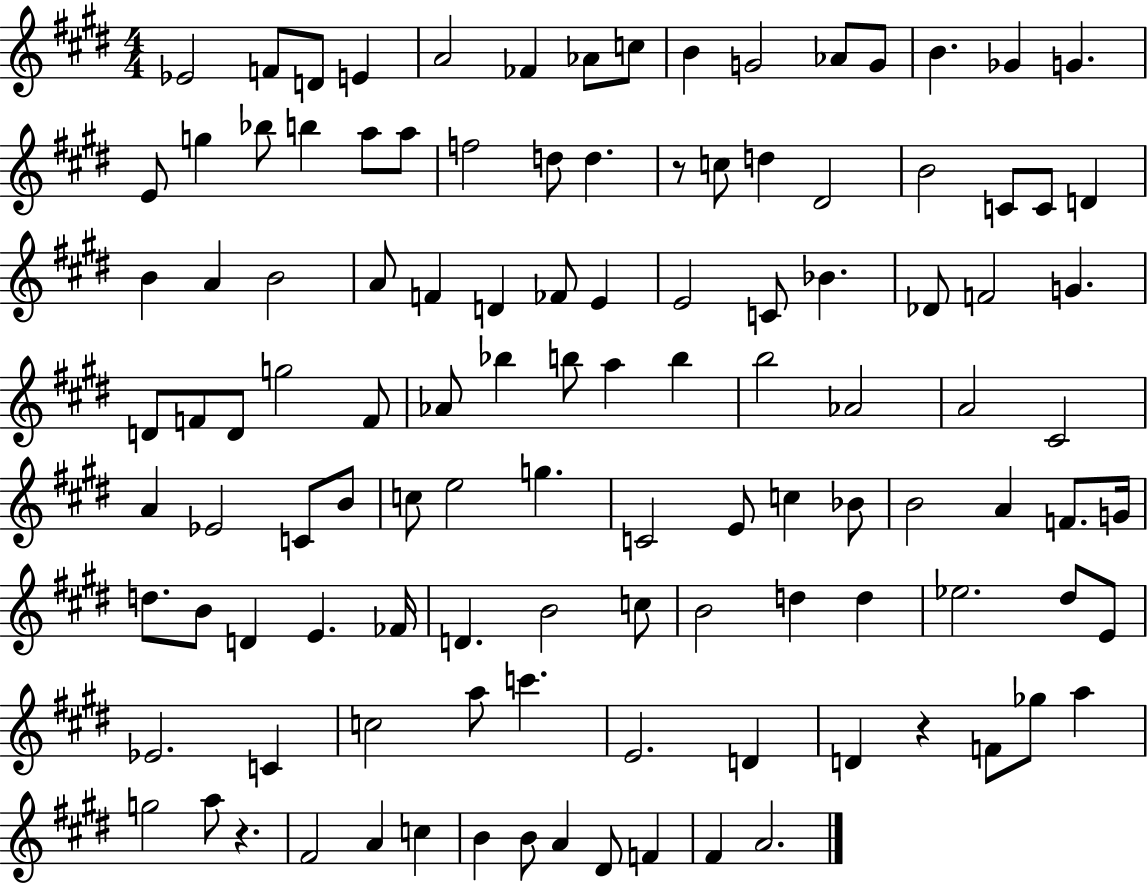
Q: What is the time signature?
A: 4/4